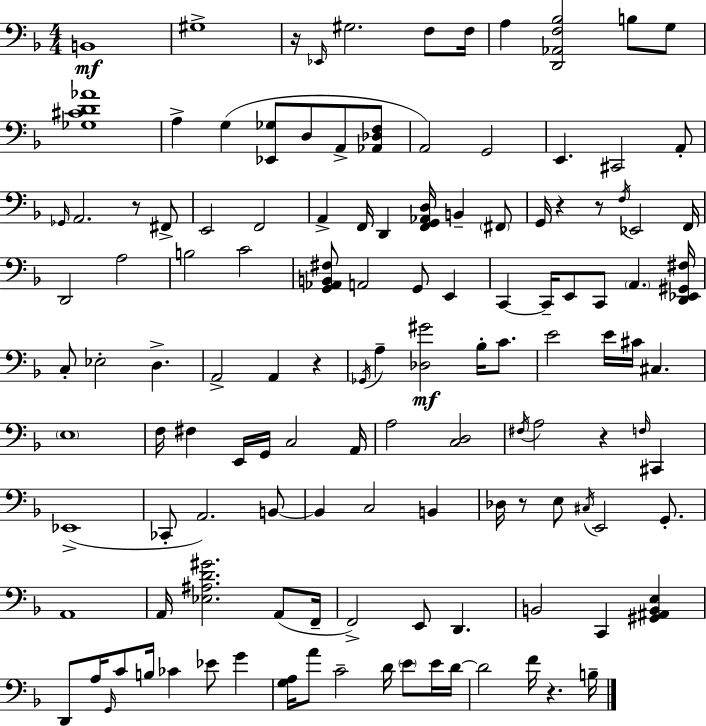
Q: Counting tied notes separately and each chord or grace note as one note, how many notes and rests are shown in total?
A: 127